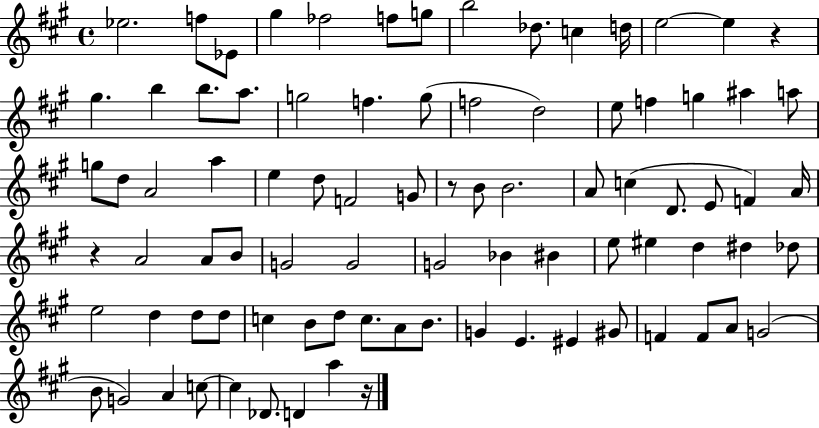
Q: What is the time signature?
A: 4/4